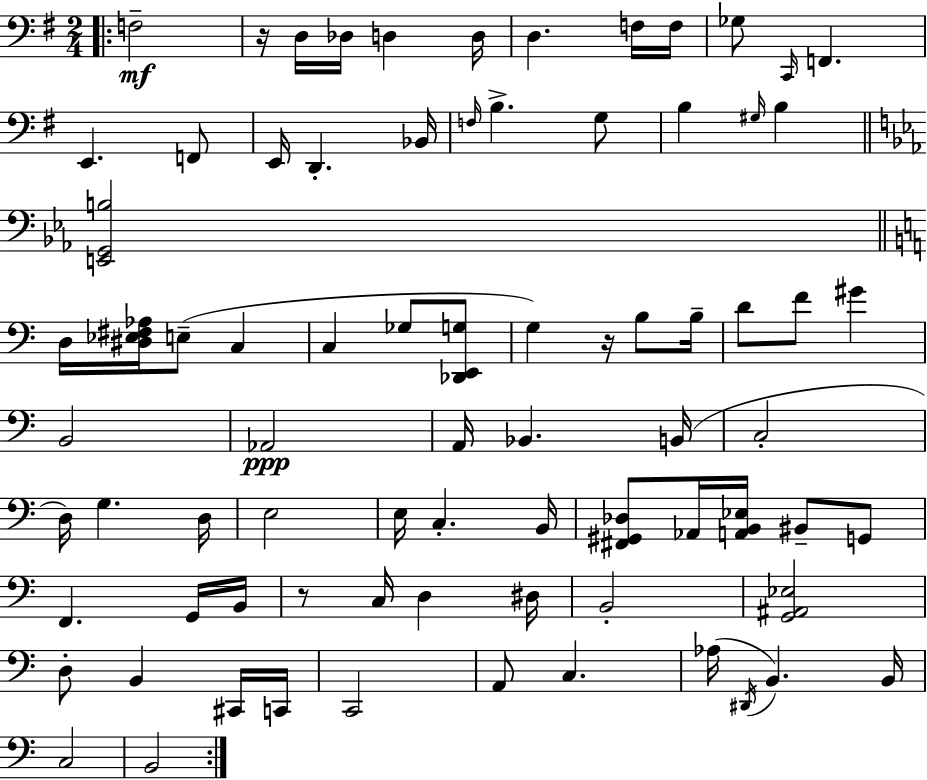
F3/h R/s D3/s Db3/s D3/q D3/s D3/q. F3/s F3/s Gb3/e {C2/s} F2/q. E2/q. F2/e E2/s D2/q. Bb2/s {F3/s} B3/q. G3/e B3/q {G#3/s} B3/q [E2,G2,B3]/h D3/s [D#3,Eb3,F#3,Ab3]/s E3/e C3/q C3/q Gb3/e [Db2,E2,G3]/e G3/q R/s B3/e B3/s D4/e F4/e G#4/q B2/h Ab2/h A2/s Bb2/q. B2/s C3/h D3/s G3/q. D3/s E3/h E3/s C3/q. B2/s [F#2,G#2,Db3]/e Ab2/s [A2,B2,Eb3]/s B#2/e G2/e F2/q. G2/s B2/s R/e C3/s D3/q D#3/s B2/h [G2,A#2,Eb3]/h D3/e B2/q C#2/s C2/s C2/h A2/e C3/q. Ab3/s {D#2/s} B2/q. B2/s C3/h B2/h